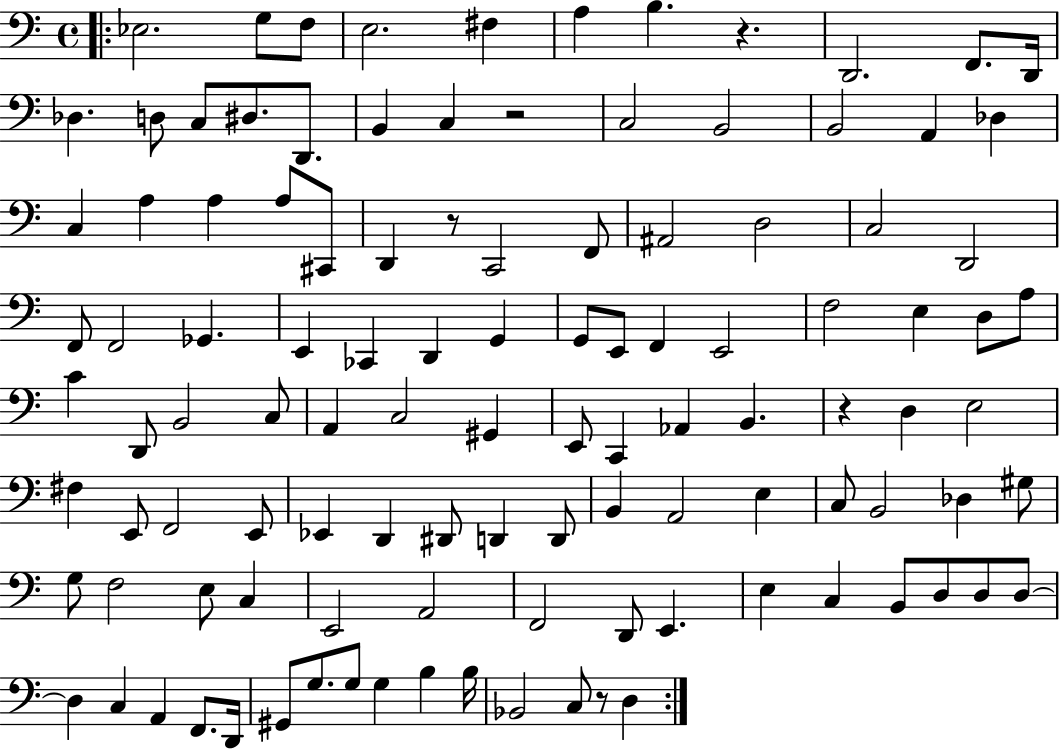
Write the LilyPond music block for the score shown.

{
  \clef bass
  \time 4/4
  \defaultTimeSignature
  \key c \major
  \repeat volta 2 { \bar ".|:" ees2. g8 f8 | e2. fis4 | a4 b4. r4. | d,2. f,8. d,16 | \break des4. d8 c8 dis8. d,8. | b,4 c4 r2 | c2 b,2 | b,2 a,4 des4 | \break c4 a4 a4 a8 cis,8 | d,4 r8 c,2 f,8 | ais,2 d2 | c2 d,2 | \break f,8 f,2 ges,4. | e,4 ces,4 d,4 g,4 | g,8 e,8 f,4 e,2 | f2 e4 d8 a8 | \break c'4 d,8 b,2 c8 | a,4 c2 gis,4 | e,8 c,4 aes,4 b,4. | r4 d4 e2 | \break fis4 e,8 f,2 e,8 | ees,4 d,4 dis,8 d,4 d,8 | b,4 a,2 e4 | c8 b,2 des4 gis8 | \break g8 f2 e8 c4 | e,2 a,2 | f,2 d,8 e,4. | e4 c4 b,8 d8 d8 d8~ | \break d4 c4 a,4 f,8. d,16 | gis,8 g8. g8 g4 b4 b16 | bes,2 c8 r8 d4 | }
}